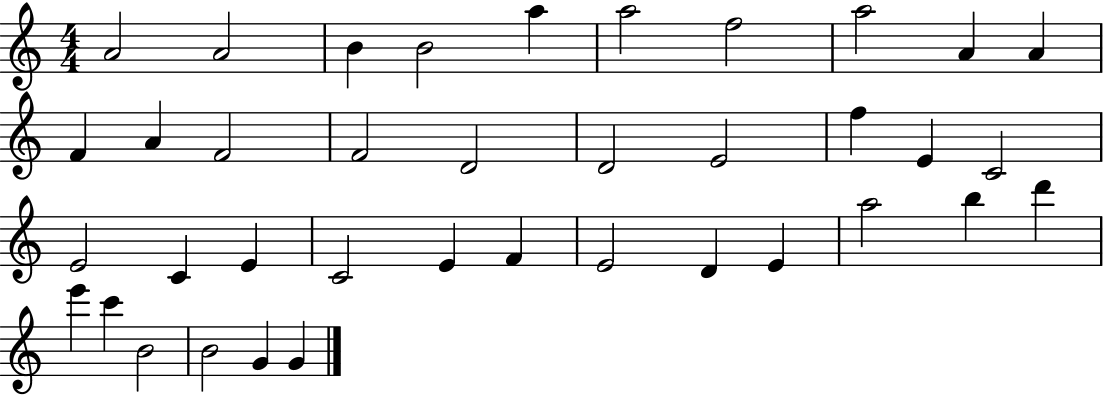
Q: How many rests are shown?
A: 0